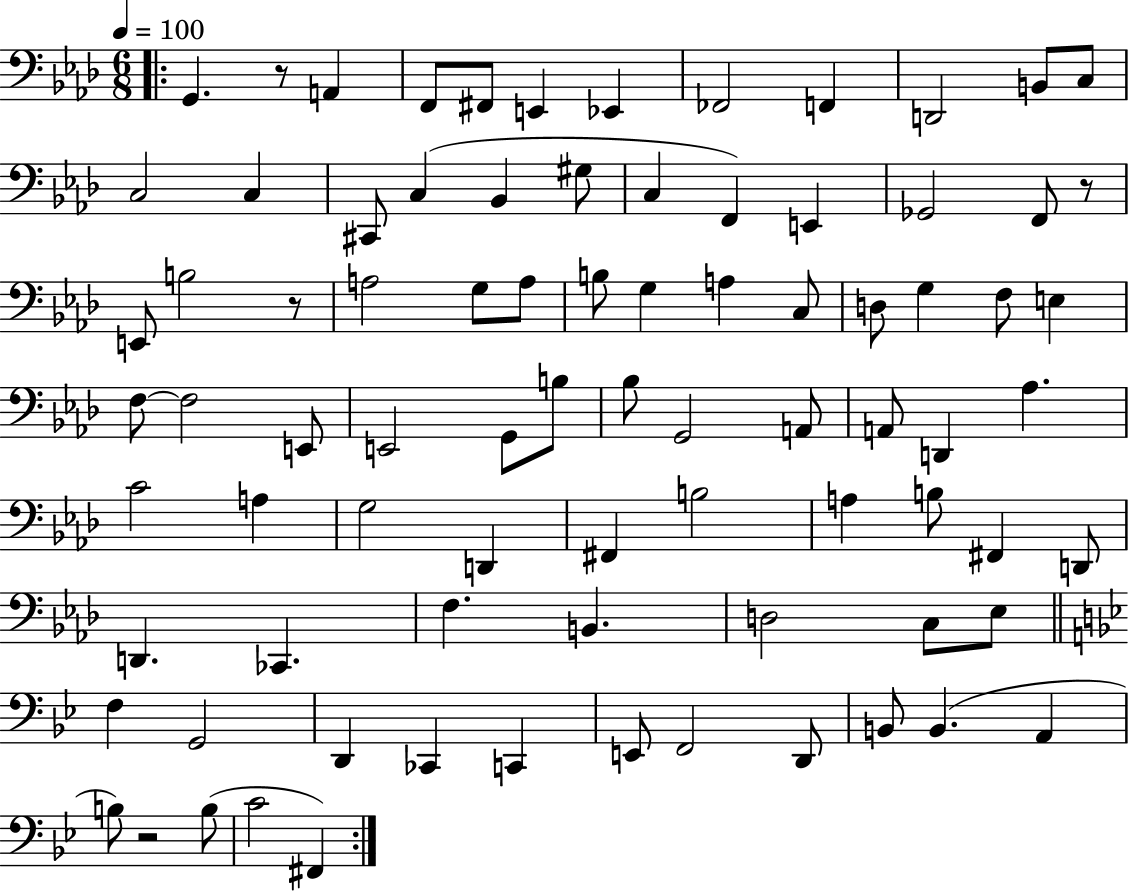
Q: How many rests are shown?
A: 4